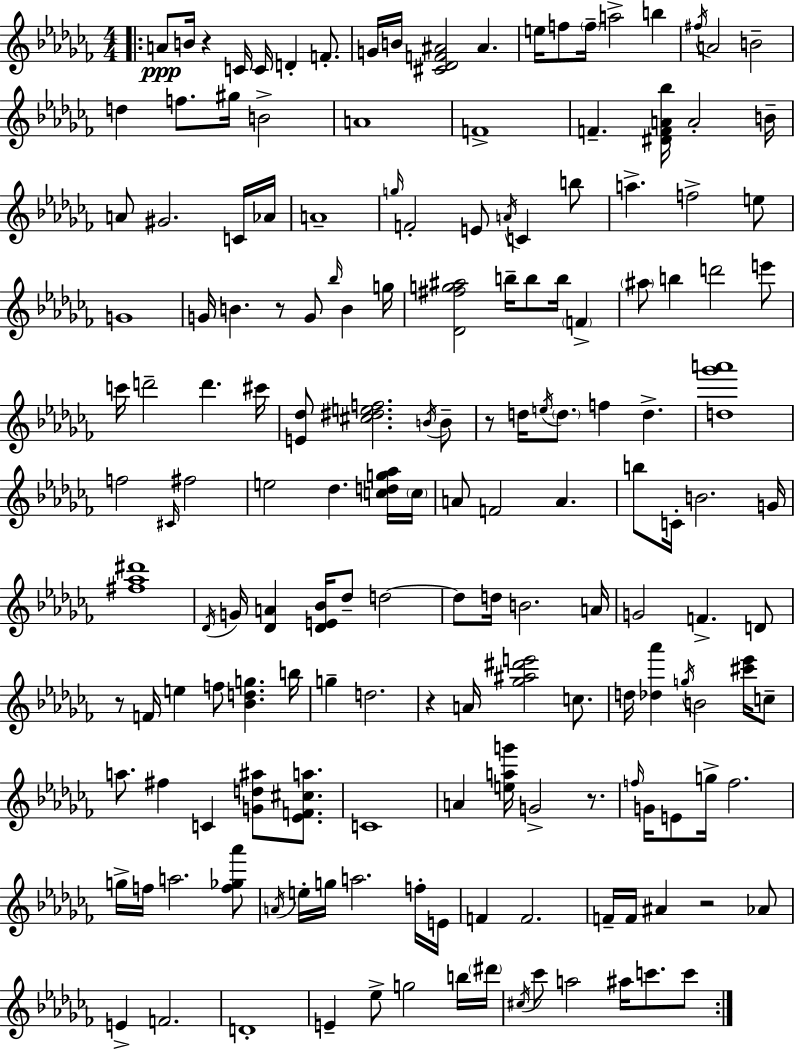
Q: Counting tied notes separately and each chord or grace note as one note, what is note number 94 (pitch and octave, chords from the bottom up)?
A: D5